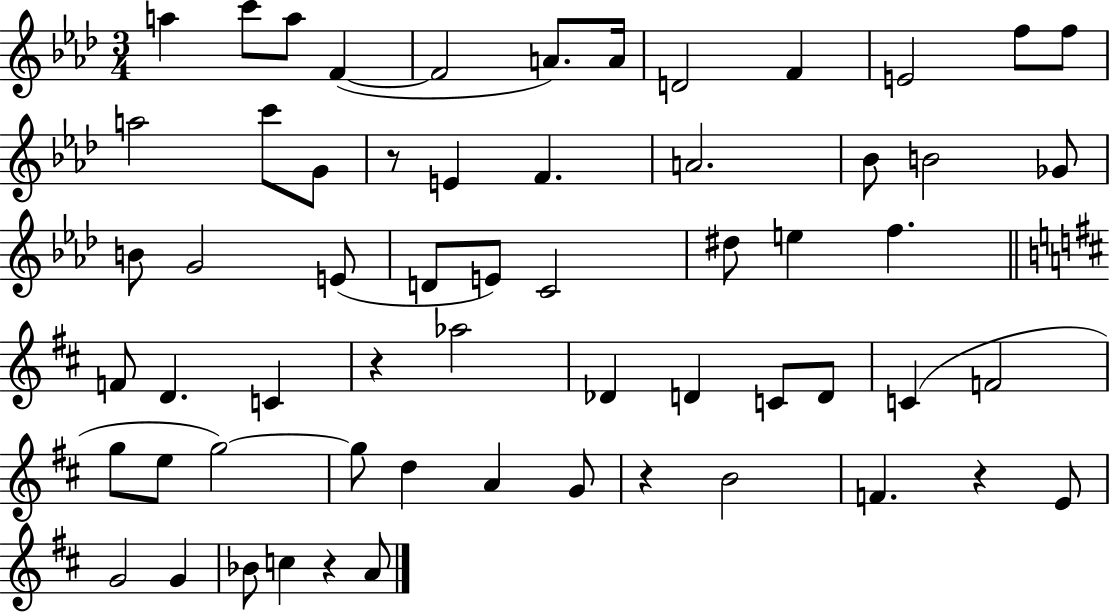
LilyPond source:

{
  \clef treble
  \numericTimeSignature
  \time 3/4
  \key aes \major
  a''4 c'''8 a''8 f'4~( | f'2 a'8.) a'16 | d'2 f'4 | e'2 f''8 f''8 | \break a''2 c'''8 g'8 | r8 e'4 f'4. | a'2. | bes'8 b'2 ges'8 | \break b'8 g'2 e'8( | d'8 e'8) c'2 | dis''8 e''4 f''4. | \bar "||" \break \key d \major f'8 d'4. c'4 | r4 aes''2 | des'4 d'4 c'8 d'8 | c'4( f'2 | \break g''8 e''8 g''2~) | g''8 d''4 a'4 g'8 | r4 b'2 | f'4. r4 e'8 | \break g'2 g'4 | bes'8 c''4 r4 a'8 | \bar "|."
}